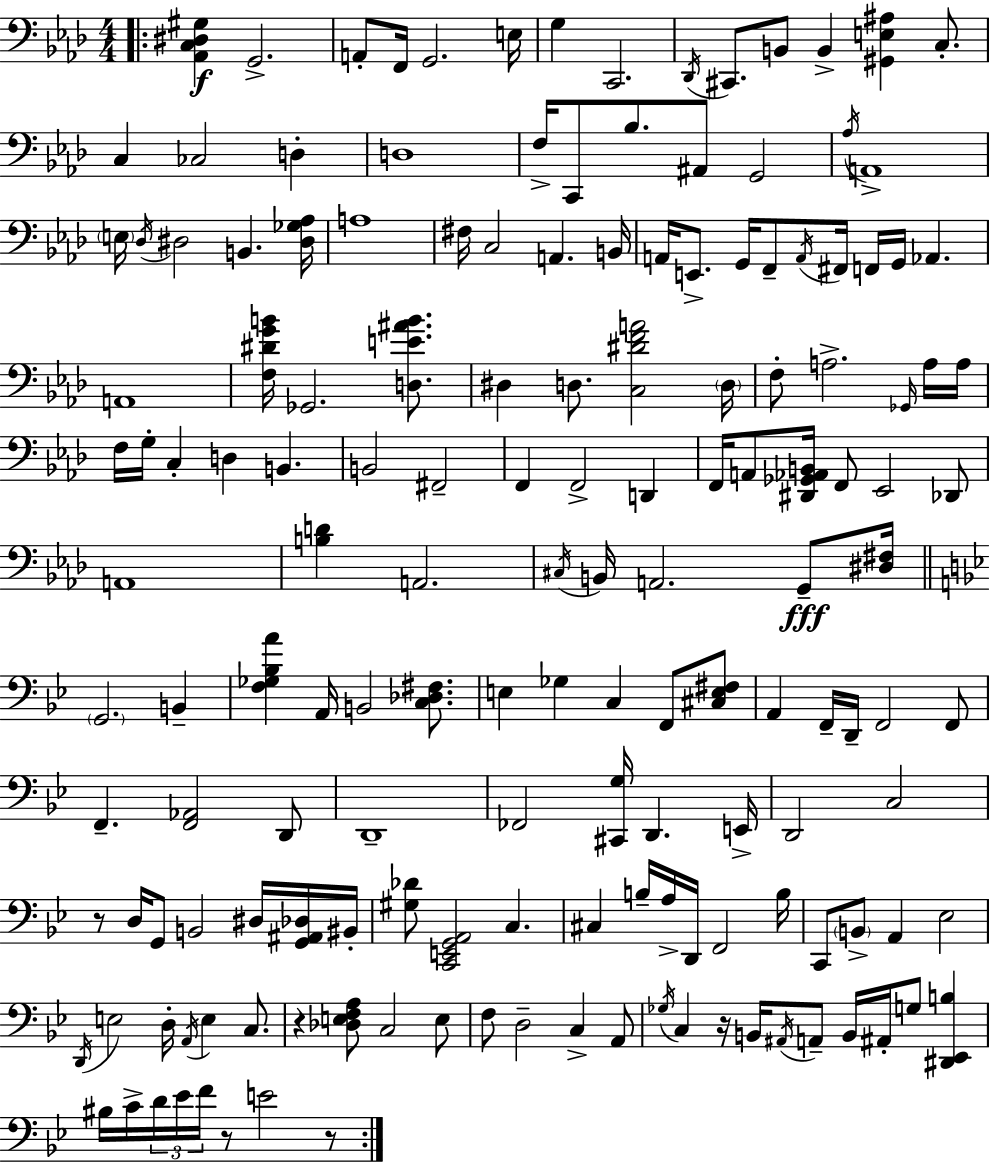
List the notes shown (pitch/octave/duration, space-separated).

[Ab2,C3,D#3,G#3]/q G2/h. A2/e F2/s G2/h. E3/s G3/q C2/h. {Db2/s} C#2/e. B2/e B2/q [G#2,E3,A#3]/q C3/e. C3/q Cb3/h D3/q D3/w F3/s C2/e Bb3/e. A#2/e G2/h {Ab3/s} A2/w E3/s {Db3/s} D#3/h B2/q. [D#3,Gb3,Ab3]/s A3/w F#3/s C3/h A2/q. B2/s A2/s E2/e. G2/s F2/e {A2/s} F#2/s F2/s G2/s Ab2/q. A2/w [F3,D#4,G4,B4]/s Gb2/h. [D3,E4,A#4,B4]/e. D#3/q D3/e. [C3,D#4,F4,A4]/h D3/s F3/e A3/h. {Gb2/s} A3/s A3/s F3/s G3/s C3/q D3/q B2/q. B2/h F#2/h F2/q F2/h D2/q F2/s A2/e [D#2,Gb2,Ab2,B2]/s F2/e Eb2/h Db2/e A2/w [B3,D4]/q A2/h. {C#3/s} B2/s A2/h. G2/e [D#3,F#3]/s G2/h. B2/q [F3,Gb3,Bb3,A4]/q A2/s B2/h [C3,Db3,F#3]/e. E3/q Gb3/q C3/q F2/e [C#3,E3,F#3]/e A2/q F2/s D2/s F2/h F2/e F2/q. [F2,Ab2]/h D2/e D2/w Fb2/h [C#2,G3]/s D2/q. E2/s D2/h C3/h R/e D3/s G2/e B2/h D#3/s [G2,A#2,Db3]/s B#2/s [G#3,Db4]/e [C2,E2,G2,A2]/h C3/q. C#3/q B3/s A3/s D2/s F2/h B3/s C2/e B2/e A2/q Eb3/h {D2/s} E3/h D3/s {A2/s} E3/q C3/e. R/q [Db3,E3,F3,A3]/e C3/h E3/e F3/e D3/h C3/q A2/e {Gb3/s} C3/q R/s B2/s {A#2/s} A2/e B2/s A#2/s G3/e [D#2,Eb2,B3]/q B#3/s C4/s 3(D4/s Eb4/s F4/s) R/e E4/h R/e